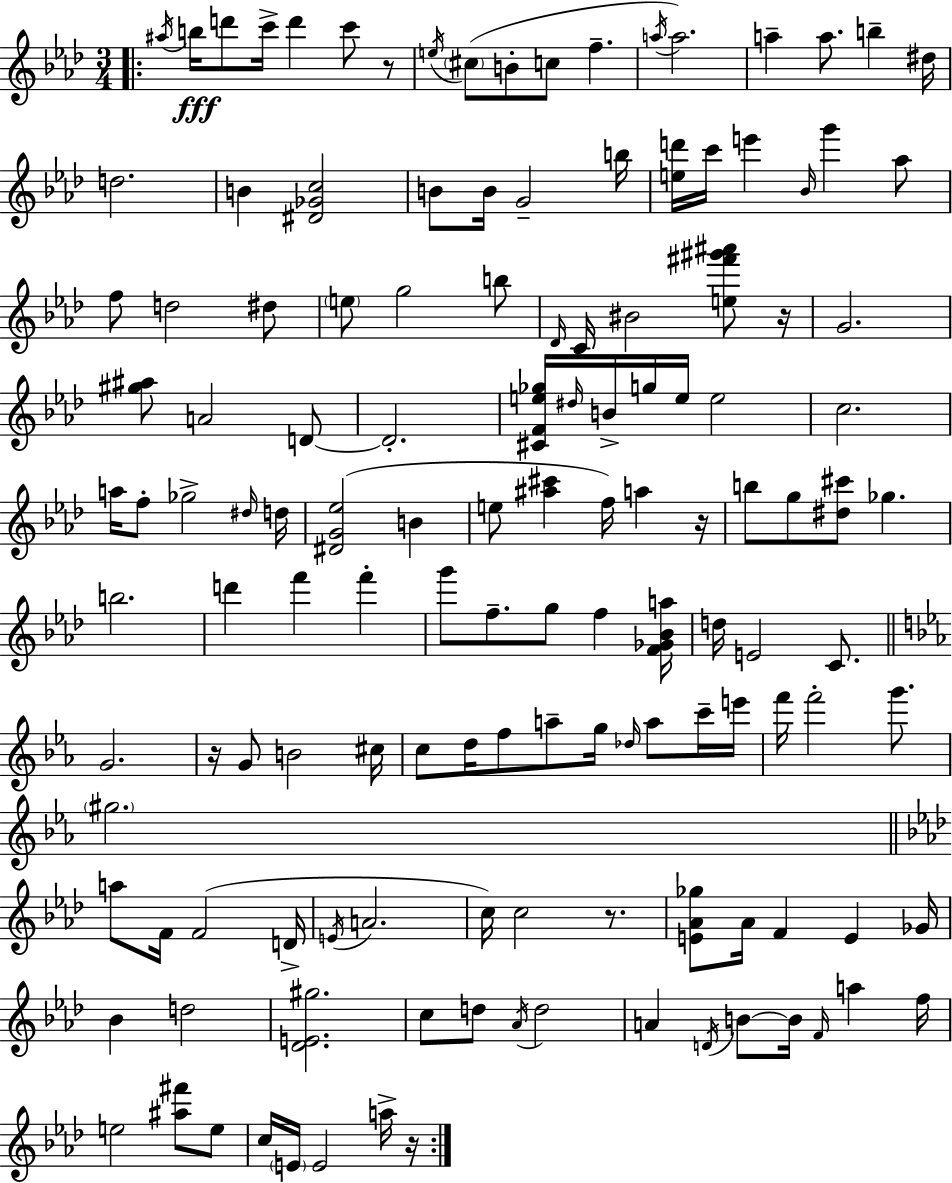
{
  \clef treble
  \numericTimeSignature
  \time 3/4
  \key aes \major
  \repeat volta 2 { \bar ".|:" \acciaccatura { ais''16 }\fff b''16 d'''8 c'''16-> d'''4 c'''8 r8 | \acciaccatura { e''16 } \parenthesize cis''8( b'8-. c''8 f''4.-- | \acciaccatura { a''16 } a''2.) | a''4-- a''8. b''4-- dis''16 | \break d''2. | b'4 <dis' ges' c''>2 | b'8 b'16 g'2-- b''16 | <e'' d'''>16 c'''16 e'''4 \grace { bes'16 } g'''4 aes''8 | \break f''8 d''2 dis''8 | \parenthesize e''8 g''2 b''8 | \grace { des'16 } c'16 bis'2 <e'' fis''' gis''' ais'''>8 r16 | g'2. | \break <gis'' ais''>8 a'2 d'8~ | d'2.-. | <cis' f' e'' ges''>16 \grace { dis''16 } b'16-> g''16 e''16 e''2 | c''2. | \break a''16 f''8-. ges''2-> \grace { dis''16 } d''16 | <dis' g' ees''>2( b'4 | e''8 <ais'' cis'''>4 f''16) a''4 r16 | b''8 g''8 <dis'' cis'''>8 ges''4. | \break b''2. | d'''4 f'''4 f'''4-. | g'''8 f''8.-- g''8 f''4 <f' ges' bes' a''>16 | d''16 e'2 c'8. | \break \bar "||" \break \key c \minor g'2. | r16 g'8 b'2 cis''16 | c''8 d''16 f''8 a''8-- g''16 \grace { des''16 } a''8 c'''16-- e'''16 | f'''16 f'''2-. g'''8. | \break \parenthesize gis''2. | \bar "||" \break \key aes \major a''8 f'16 f'2( d'16-> | \acciaccatura { e'16 } a'2. | c''16) c''2 r8. | <e' aes' ges''>8 aes'16 f'4 e'4 ges'16 | \break bes'4 d''2 | <des' e' gis''>2. | c''8 d''8 \acciaccatura { aes'16 } d''2 | a'4 \acciaccatura { d'16 } b'8~ b'16 \grace { f'16 } a''4 f''16 | \break e''2 <ais'' fis'''>8 e''8 | c''16 \parenthesize e'16 e'2 a''16-> r16 | }
}